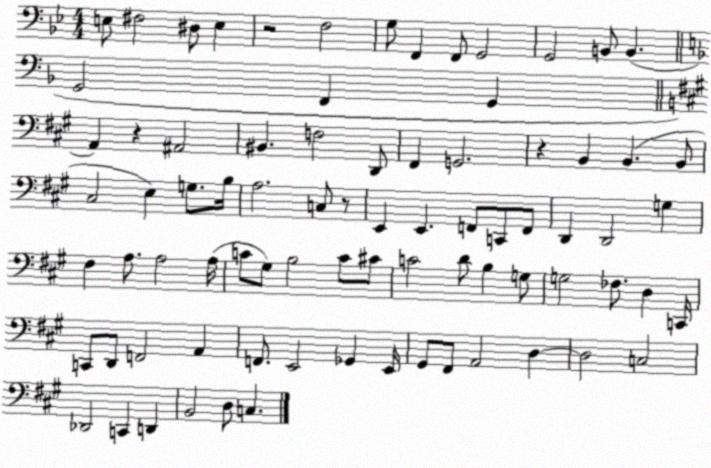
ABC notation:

X:1
T:
M:4/4
L:1/8
K:Bb clef=bass
=E, ^F,4 ^D, =E,2 | z4 F,4 | G, F,,2 F,, G,,4 | G,,4 =B,, (=B,,3 ||
K:F clef=bass
G,,4 F,,2 G,,2 ||
K:A clef=bass
A,,2) z2 ^A,,4 | ^B,,3 =F,4 D,, | F,,2 =G,,6 | z2 B,,2 (B,,3 B,, |
C,4 E,2) =G,3/2 B,/2 | A,6 =C, z | E,,2 E,,3 =F,, =C,, =F,, | D,,2 D,,4 =G,2 |
F,2 A,3/2 A,4 (A,/2 | =C G,) B,4 =C ^C | =C4 D B,2 =G, | =G,4 _F,3/2 D,2 =C,,/2 |
=C,, D,, =F,,4 A,,2 | =F,,3/2 E,,4 _G,,2 E,,/2 | G,, F,, A,,4 D,2- | D,4 =C,4 |
_D,,4 =C,,2 =D,,2 | B,,4 D, =C,3 |]